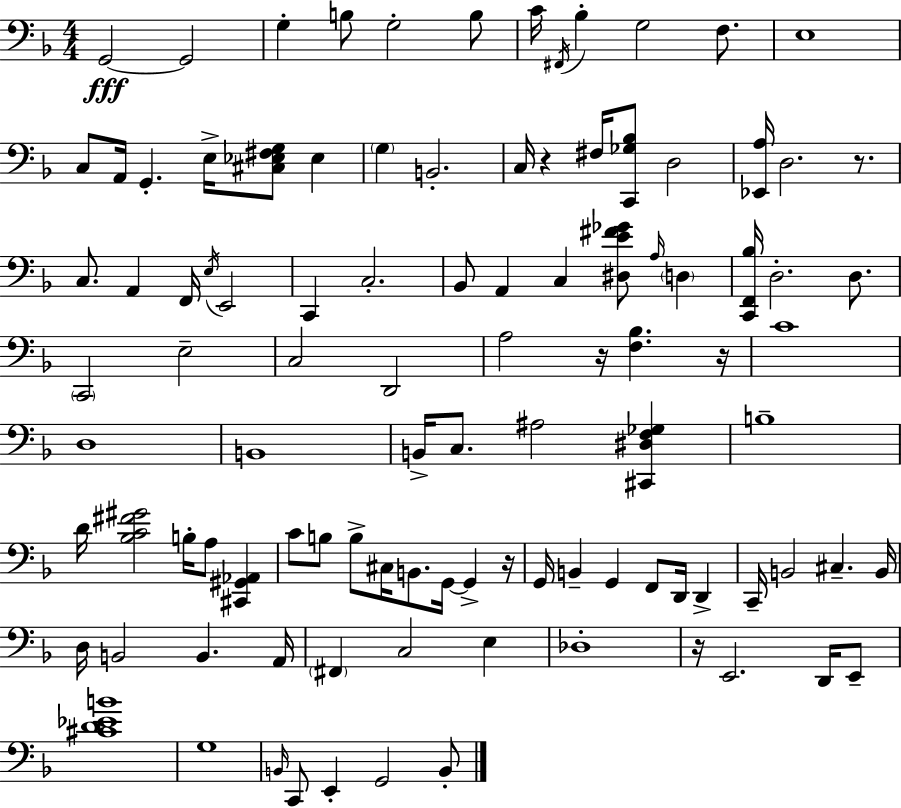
{
  \clef bass
  \numericTimeSignature
  \time 4/4
  \key f \major
  g,2~\fff g,2 | g4-. b8 g2-. b8 | c'16 \acciaccatura { fis,16 } bes4-. g2 f8. | e1 | \break c8 a,16 g,4.-. e16-> <cis ees fis g>8 ees4 | \parenthesize g4 b,2.-. | c16 r4 fis16 <c, ges bes>8 d2 | <ees, a>16 d2. r8. | \break c8. a,4 f,16 \acciaccatura { e16 } e,2 | c,4 c2.-. | bes,8 a,4 c4 <dis e' fis' ges'>8 \grace { a16 } \parenthesize d4 | <c, f, bes>16 d2.-. d8. | \break \parenthesize c,2 e2-- | c2 d,2 | a2 r16 <f bes>4. r16 | c'1 | \break d1 | b,1 | b,16-> c8. ais2 <cis, dis f ges>4 | b1-- | \break d'16 <bes c' fis' gis'>2 b16-. a8 <cis, gis, aes,>4 | c'8 b8 b8-> cis16 b,8. g,16~ g,4-> r16 | g,16 b,4-- g,4 f,8 d,16 d,4-> | c,16-- b,2 cis4.-- b,16 | \break d16 b,2 b,4. a,16 | \parenthesize fis,4 c2 e4 | des1-. | r16 e,2. d,16 e,8-- | \break <cis' d' ees' b'>1 | g1 | \grace { b,16 } c,8 e,4-. g,2 b,8-. | \bar "|."
}